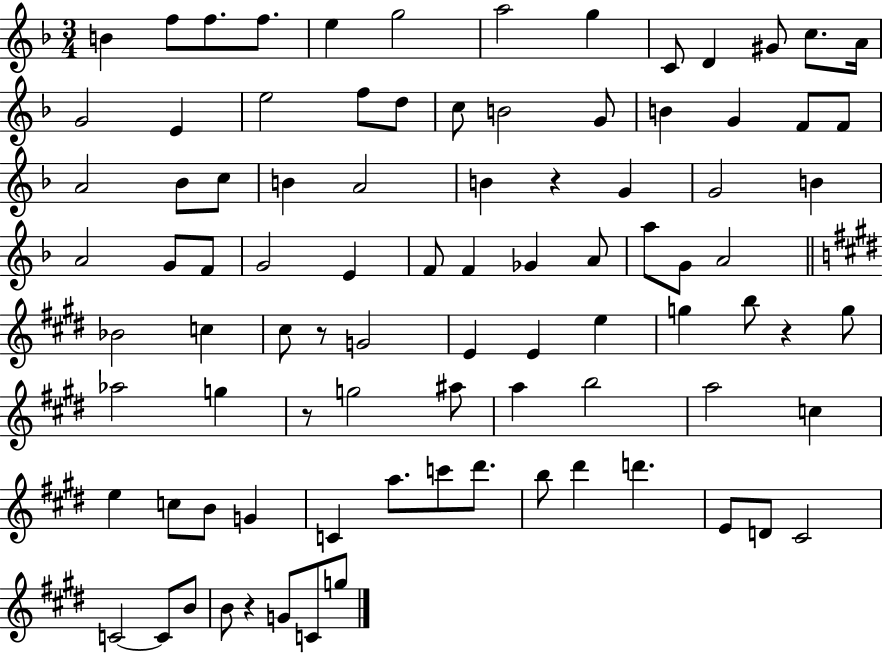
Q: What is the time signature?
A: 3/4